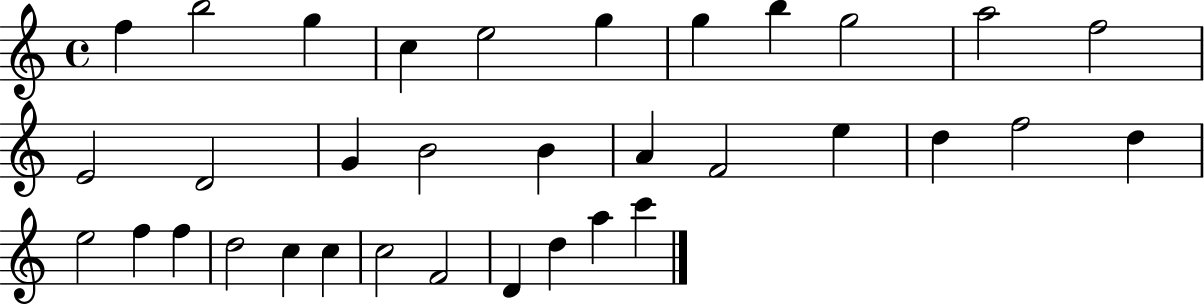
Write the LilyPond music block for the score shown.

{
  \clef treble
  \time 4/4
  \defaultTimeSignature
  \key c \major
  f''4 b''2 g''4 | c''4 e''2 g''4 | g''4 b''4 g''2 | a''2 f''2 | \break e'2 d'2 | g'4 b'2 b'4 | a'4 f'2 e''4 | d''4 f''2 d''4 | \break e''2 f''4 f''4 | d''2 c''4 c''4 | c''2 f'2 | d'4 d''4 a''4 c'''4 | \break \bar "|."
}